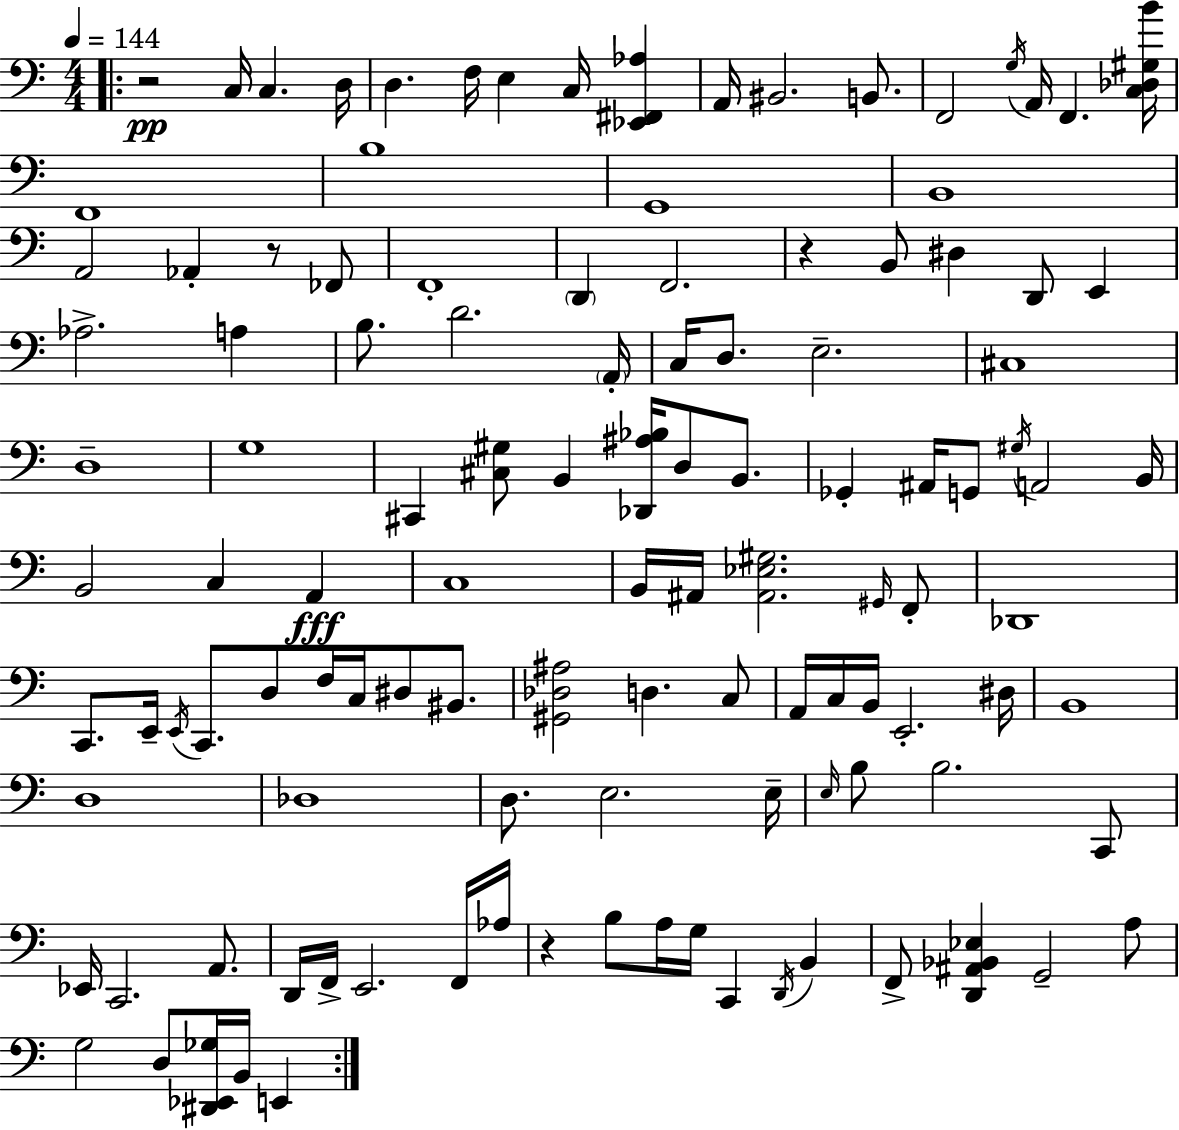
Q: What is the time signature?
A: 4/4